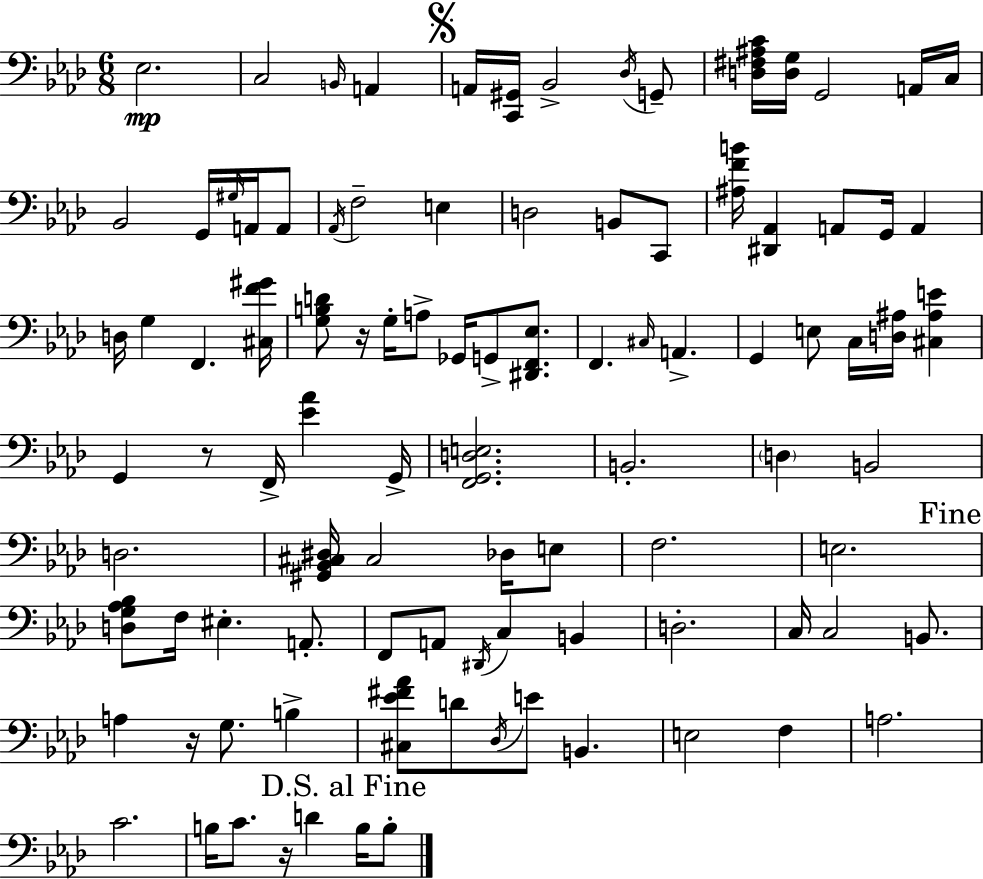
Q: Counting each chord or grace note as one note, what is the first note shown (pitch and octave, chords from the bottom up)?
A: Eb3